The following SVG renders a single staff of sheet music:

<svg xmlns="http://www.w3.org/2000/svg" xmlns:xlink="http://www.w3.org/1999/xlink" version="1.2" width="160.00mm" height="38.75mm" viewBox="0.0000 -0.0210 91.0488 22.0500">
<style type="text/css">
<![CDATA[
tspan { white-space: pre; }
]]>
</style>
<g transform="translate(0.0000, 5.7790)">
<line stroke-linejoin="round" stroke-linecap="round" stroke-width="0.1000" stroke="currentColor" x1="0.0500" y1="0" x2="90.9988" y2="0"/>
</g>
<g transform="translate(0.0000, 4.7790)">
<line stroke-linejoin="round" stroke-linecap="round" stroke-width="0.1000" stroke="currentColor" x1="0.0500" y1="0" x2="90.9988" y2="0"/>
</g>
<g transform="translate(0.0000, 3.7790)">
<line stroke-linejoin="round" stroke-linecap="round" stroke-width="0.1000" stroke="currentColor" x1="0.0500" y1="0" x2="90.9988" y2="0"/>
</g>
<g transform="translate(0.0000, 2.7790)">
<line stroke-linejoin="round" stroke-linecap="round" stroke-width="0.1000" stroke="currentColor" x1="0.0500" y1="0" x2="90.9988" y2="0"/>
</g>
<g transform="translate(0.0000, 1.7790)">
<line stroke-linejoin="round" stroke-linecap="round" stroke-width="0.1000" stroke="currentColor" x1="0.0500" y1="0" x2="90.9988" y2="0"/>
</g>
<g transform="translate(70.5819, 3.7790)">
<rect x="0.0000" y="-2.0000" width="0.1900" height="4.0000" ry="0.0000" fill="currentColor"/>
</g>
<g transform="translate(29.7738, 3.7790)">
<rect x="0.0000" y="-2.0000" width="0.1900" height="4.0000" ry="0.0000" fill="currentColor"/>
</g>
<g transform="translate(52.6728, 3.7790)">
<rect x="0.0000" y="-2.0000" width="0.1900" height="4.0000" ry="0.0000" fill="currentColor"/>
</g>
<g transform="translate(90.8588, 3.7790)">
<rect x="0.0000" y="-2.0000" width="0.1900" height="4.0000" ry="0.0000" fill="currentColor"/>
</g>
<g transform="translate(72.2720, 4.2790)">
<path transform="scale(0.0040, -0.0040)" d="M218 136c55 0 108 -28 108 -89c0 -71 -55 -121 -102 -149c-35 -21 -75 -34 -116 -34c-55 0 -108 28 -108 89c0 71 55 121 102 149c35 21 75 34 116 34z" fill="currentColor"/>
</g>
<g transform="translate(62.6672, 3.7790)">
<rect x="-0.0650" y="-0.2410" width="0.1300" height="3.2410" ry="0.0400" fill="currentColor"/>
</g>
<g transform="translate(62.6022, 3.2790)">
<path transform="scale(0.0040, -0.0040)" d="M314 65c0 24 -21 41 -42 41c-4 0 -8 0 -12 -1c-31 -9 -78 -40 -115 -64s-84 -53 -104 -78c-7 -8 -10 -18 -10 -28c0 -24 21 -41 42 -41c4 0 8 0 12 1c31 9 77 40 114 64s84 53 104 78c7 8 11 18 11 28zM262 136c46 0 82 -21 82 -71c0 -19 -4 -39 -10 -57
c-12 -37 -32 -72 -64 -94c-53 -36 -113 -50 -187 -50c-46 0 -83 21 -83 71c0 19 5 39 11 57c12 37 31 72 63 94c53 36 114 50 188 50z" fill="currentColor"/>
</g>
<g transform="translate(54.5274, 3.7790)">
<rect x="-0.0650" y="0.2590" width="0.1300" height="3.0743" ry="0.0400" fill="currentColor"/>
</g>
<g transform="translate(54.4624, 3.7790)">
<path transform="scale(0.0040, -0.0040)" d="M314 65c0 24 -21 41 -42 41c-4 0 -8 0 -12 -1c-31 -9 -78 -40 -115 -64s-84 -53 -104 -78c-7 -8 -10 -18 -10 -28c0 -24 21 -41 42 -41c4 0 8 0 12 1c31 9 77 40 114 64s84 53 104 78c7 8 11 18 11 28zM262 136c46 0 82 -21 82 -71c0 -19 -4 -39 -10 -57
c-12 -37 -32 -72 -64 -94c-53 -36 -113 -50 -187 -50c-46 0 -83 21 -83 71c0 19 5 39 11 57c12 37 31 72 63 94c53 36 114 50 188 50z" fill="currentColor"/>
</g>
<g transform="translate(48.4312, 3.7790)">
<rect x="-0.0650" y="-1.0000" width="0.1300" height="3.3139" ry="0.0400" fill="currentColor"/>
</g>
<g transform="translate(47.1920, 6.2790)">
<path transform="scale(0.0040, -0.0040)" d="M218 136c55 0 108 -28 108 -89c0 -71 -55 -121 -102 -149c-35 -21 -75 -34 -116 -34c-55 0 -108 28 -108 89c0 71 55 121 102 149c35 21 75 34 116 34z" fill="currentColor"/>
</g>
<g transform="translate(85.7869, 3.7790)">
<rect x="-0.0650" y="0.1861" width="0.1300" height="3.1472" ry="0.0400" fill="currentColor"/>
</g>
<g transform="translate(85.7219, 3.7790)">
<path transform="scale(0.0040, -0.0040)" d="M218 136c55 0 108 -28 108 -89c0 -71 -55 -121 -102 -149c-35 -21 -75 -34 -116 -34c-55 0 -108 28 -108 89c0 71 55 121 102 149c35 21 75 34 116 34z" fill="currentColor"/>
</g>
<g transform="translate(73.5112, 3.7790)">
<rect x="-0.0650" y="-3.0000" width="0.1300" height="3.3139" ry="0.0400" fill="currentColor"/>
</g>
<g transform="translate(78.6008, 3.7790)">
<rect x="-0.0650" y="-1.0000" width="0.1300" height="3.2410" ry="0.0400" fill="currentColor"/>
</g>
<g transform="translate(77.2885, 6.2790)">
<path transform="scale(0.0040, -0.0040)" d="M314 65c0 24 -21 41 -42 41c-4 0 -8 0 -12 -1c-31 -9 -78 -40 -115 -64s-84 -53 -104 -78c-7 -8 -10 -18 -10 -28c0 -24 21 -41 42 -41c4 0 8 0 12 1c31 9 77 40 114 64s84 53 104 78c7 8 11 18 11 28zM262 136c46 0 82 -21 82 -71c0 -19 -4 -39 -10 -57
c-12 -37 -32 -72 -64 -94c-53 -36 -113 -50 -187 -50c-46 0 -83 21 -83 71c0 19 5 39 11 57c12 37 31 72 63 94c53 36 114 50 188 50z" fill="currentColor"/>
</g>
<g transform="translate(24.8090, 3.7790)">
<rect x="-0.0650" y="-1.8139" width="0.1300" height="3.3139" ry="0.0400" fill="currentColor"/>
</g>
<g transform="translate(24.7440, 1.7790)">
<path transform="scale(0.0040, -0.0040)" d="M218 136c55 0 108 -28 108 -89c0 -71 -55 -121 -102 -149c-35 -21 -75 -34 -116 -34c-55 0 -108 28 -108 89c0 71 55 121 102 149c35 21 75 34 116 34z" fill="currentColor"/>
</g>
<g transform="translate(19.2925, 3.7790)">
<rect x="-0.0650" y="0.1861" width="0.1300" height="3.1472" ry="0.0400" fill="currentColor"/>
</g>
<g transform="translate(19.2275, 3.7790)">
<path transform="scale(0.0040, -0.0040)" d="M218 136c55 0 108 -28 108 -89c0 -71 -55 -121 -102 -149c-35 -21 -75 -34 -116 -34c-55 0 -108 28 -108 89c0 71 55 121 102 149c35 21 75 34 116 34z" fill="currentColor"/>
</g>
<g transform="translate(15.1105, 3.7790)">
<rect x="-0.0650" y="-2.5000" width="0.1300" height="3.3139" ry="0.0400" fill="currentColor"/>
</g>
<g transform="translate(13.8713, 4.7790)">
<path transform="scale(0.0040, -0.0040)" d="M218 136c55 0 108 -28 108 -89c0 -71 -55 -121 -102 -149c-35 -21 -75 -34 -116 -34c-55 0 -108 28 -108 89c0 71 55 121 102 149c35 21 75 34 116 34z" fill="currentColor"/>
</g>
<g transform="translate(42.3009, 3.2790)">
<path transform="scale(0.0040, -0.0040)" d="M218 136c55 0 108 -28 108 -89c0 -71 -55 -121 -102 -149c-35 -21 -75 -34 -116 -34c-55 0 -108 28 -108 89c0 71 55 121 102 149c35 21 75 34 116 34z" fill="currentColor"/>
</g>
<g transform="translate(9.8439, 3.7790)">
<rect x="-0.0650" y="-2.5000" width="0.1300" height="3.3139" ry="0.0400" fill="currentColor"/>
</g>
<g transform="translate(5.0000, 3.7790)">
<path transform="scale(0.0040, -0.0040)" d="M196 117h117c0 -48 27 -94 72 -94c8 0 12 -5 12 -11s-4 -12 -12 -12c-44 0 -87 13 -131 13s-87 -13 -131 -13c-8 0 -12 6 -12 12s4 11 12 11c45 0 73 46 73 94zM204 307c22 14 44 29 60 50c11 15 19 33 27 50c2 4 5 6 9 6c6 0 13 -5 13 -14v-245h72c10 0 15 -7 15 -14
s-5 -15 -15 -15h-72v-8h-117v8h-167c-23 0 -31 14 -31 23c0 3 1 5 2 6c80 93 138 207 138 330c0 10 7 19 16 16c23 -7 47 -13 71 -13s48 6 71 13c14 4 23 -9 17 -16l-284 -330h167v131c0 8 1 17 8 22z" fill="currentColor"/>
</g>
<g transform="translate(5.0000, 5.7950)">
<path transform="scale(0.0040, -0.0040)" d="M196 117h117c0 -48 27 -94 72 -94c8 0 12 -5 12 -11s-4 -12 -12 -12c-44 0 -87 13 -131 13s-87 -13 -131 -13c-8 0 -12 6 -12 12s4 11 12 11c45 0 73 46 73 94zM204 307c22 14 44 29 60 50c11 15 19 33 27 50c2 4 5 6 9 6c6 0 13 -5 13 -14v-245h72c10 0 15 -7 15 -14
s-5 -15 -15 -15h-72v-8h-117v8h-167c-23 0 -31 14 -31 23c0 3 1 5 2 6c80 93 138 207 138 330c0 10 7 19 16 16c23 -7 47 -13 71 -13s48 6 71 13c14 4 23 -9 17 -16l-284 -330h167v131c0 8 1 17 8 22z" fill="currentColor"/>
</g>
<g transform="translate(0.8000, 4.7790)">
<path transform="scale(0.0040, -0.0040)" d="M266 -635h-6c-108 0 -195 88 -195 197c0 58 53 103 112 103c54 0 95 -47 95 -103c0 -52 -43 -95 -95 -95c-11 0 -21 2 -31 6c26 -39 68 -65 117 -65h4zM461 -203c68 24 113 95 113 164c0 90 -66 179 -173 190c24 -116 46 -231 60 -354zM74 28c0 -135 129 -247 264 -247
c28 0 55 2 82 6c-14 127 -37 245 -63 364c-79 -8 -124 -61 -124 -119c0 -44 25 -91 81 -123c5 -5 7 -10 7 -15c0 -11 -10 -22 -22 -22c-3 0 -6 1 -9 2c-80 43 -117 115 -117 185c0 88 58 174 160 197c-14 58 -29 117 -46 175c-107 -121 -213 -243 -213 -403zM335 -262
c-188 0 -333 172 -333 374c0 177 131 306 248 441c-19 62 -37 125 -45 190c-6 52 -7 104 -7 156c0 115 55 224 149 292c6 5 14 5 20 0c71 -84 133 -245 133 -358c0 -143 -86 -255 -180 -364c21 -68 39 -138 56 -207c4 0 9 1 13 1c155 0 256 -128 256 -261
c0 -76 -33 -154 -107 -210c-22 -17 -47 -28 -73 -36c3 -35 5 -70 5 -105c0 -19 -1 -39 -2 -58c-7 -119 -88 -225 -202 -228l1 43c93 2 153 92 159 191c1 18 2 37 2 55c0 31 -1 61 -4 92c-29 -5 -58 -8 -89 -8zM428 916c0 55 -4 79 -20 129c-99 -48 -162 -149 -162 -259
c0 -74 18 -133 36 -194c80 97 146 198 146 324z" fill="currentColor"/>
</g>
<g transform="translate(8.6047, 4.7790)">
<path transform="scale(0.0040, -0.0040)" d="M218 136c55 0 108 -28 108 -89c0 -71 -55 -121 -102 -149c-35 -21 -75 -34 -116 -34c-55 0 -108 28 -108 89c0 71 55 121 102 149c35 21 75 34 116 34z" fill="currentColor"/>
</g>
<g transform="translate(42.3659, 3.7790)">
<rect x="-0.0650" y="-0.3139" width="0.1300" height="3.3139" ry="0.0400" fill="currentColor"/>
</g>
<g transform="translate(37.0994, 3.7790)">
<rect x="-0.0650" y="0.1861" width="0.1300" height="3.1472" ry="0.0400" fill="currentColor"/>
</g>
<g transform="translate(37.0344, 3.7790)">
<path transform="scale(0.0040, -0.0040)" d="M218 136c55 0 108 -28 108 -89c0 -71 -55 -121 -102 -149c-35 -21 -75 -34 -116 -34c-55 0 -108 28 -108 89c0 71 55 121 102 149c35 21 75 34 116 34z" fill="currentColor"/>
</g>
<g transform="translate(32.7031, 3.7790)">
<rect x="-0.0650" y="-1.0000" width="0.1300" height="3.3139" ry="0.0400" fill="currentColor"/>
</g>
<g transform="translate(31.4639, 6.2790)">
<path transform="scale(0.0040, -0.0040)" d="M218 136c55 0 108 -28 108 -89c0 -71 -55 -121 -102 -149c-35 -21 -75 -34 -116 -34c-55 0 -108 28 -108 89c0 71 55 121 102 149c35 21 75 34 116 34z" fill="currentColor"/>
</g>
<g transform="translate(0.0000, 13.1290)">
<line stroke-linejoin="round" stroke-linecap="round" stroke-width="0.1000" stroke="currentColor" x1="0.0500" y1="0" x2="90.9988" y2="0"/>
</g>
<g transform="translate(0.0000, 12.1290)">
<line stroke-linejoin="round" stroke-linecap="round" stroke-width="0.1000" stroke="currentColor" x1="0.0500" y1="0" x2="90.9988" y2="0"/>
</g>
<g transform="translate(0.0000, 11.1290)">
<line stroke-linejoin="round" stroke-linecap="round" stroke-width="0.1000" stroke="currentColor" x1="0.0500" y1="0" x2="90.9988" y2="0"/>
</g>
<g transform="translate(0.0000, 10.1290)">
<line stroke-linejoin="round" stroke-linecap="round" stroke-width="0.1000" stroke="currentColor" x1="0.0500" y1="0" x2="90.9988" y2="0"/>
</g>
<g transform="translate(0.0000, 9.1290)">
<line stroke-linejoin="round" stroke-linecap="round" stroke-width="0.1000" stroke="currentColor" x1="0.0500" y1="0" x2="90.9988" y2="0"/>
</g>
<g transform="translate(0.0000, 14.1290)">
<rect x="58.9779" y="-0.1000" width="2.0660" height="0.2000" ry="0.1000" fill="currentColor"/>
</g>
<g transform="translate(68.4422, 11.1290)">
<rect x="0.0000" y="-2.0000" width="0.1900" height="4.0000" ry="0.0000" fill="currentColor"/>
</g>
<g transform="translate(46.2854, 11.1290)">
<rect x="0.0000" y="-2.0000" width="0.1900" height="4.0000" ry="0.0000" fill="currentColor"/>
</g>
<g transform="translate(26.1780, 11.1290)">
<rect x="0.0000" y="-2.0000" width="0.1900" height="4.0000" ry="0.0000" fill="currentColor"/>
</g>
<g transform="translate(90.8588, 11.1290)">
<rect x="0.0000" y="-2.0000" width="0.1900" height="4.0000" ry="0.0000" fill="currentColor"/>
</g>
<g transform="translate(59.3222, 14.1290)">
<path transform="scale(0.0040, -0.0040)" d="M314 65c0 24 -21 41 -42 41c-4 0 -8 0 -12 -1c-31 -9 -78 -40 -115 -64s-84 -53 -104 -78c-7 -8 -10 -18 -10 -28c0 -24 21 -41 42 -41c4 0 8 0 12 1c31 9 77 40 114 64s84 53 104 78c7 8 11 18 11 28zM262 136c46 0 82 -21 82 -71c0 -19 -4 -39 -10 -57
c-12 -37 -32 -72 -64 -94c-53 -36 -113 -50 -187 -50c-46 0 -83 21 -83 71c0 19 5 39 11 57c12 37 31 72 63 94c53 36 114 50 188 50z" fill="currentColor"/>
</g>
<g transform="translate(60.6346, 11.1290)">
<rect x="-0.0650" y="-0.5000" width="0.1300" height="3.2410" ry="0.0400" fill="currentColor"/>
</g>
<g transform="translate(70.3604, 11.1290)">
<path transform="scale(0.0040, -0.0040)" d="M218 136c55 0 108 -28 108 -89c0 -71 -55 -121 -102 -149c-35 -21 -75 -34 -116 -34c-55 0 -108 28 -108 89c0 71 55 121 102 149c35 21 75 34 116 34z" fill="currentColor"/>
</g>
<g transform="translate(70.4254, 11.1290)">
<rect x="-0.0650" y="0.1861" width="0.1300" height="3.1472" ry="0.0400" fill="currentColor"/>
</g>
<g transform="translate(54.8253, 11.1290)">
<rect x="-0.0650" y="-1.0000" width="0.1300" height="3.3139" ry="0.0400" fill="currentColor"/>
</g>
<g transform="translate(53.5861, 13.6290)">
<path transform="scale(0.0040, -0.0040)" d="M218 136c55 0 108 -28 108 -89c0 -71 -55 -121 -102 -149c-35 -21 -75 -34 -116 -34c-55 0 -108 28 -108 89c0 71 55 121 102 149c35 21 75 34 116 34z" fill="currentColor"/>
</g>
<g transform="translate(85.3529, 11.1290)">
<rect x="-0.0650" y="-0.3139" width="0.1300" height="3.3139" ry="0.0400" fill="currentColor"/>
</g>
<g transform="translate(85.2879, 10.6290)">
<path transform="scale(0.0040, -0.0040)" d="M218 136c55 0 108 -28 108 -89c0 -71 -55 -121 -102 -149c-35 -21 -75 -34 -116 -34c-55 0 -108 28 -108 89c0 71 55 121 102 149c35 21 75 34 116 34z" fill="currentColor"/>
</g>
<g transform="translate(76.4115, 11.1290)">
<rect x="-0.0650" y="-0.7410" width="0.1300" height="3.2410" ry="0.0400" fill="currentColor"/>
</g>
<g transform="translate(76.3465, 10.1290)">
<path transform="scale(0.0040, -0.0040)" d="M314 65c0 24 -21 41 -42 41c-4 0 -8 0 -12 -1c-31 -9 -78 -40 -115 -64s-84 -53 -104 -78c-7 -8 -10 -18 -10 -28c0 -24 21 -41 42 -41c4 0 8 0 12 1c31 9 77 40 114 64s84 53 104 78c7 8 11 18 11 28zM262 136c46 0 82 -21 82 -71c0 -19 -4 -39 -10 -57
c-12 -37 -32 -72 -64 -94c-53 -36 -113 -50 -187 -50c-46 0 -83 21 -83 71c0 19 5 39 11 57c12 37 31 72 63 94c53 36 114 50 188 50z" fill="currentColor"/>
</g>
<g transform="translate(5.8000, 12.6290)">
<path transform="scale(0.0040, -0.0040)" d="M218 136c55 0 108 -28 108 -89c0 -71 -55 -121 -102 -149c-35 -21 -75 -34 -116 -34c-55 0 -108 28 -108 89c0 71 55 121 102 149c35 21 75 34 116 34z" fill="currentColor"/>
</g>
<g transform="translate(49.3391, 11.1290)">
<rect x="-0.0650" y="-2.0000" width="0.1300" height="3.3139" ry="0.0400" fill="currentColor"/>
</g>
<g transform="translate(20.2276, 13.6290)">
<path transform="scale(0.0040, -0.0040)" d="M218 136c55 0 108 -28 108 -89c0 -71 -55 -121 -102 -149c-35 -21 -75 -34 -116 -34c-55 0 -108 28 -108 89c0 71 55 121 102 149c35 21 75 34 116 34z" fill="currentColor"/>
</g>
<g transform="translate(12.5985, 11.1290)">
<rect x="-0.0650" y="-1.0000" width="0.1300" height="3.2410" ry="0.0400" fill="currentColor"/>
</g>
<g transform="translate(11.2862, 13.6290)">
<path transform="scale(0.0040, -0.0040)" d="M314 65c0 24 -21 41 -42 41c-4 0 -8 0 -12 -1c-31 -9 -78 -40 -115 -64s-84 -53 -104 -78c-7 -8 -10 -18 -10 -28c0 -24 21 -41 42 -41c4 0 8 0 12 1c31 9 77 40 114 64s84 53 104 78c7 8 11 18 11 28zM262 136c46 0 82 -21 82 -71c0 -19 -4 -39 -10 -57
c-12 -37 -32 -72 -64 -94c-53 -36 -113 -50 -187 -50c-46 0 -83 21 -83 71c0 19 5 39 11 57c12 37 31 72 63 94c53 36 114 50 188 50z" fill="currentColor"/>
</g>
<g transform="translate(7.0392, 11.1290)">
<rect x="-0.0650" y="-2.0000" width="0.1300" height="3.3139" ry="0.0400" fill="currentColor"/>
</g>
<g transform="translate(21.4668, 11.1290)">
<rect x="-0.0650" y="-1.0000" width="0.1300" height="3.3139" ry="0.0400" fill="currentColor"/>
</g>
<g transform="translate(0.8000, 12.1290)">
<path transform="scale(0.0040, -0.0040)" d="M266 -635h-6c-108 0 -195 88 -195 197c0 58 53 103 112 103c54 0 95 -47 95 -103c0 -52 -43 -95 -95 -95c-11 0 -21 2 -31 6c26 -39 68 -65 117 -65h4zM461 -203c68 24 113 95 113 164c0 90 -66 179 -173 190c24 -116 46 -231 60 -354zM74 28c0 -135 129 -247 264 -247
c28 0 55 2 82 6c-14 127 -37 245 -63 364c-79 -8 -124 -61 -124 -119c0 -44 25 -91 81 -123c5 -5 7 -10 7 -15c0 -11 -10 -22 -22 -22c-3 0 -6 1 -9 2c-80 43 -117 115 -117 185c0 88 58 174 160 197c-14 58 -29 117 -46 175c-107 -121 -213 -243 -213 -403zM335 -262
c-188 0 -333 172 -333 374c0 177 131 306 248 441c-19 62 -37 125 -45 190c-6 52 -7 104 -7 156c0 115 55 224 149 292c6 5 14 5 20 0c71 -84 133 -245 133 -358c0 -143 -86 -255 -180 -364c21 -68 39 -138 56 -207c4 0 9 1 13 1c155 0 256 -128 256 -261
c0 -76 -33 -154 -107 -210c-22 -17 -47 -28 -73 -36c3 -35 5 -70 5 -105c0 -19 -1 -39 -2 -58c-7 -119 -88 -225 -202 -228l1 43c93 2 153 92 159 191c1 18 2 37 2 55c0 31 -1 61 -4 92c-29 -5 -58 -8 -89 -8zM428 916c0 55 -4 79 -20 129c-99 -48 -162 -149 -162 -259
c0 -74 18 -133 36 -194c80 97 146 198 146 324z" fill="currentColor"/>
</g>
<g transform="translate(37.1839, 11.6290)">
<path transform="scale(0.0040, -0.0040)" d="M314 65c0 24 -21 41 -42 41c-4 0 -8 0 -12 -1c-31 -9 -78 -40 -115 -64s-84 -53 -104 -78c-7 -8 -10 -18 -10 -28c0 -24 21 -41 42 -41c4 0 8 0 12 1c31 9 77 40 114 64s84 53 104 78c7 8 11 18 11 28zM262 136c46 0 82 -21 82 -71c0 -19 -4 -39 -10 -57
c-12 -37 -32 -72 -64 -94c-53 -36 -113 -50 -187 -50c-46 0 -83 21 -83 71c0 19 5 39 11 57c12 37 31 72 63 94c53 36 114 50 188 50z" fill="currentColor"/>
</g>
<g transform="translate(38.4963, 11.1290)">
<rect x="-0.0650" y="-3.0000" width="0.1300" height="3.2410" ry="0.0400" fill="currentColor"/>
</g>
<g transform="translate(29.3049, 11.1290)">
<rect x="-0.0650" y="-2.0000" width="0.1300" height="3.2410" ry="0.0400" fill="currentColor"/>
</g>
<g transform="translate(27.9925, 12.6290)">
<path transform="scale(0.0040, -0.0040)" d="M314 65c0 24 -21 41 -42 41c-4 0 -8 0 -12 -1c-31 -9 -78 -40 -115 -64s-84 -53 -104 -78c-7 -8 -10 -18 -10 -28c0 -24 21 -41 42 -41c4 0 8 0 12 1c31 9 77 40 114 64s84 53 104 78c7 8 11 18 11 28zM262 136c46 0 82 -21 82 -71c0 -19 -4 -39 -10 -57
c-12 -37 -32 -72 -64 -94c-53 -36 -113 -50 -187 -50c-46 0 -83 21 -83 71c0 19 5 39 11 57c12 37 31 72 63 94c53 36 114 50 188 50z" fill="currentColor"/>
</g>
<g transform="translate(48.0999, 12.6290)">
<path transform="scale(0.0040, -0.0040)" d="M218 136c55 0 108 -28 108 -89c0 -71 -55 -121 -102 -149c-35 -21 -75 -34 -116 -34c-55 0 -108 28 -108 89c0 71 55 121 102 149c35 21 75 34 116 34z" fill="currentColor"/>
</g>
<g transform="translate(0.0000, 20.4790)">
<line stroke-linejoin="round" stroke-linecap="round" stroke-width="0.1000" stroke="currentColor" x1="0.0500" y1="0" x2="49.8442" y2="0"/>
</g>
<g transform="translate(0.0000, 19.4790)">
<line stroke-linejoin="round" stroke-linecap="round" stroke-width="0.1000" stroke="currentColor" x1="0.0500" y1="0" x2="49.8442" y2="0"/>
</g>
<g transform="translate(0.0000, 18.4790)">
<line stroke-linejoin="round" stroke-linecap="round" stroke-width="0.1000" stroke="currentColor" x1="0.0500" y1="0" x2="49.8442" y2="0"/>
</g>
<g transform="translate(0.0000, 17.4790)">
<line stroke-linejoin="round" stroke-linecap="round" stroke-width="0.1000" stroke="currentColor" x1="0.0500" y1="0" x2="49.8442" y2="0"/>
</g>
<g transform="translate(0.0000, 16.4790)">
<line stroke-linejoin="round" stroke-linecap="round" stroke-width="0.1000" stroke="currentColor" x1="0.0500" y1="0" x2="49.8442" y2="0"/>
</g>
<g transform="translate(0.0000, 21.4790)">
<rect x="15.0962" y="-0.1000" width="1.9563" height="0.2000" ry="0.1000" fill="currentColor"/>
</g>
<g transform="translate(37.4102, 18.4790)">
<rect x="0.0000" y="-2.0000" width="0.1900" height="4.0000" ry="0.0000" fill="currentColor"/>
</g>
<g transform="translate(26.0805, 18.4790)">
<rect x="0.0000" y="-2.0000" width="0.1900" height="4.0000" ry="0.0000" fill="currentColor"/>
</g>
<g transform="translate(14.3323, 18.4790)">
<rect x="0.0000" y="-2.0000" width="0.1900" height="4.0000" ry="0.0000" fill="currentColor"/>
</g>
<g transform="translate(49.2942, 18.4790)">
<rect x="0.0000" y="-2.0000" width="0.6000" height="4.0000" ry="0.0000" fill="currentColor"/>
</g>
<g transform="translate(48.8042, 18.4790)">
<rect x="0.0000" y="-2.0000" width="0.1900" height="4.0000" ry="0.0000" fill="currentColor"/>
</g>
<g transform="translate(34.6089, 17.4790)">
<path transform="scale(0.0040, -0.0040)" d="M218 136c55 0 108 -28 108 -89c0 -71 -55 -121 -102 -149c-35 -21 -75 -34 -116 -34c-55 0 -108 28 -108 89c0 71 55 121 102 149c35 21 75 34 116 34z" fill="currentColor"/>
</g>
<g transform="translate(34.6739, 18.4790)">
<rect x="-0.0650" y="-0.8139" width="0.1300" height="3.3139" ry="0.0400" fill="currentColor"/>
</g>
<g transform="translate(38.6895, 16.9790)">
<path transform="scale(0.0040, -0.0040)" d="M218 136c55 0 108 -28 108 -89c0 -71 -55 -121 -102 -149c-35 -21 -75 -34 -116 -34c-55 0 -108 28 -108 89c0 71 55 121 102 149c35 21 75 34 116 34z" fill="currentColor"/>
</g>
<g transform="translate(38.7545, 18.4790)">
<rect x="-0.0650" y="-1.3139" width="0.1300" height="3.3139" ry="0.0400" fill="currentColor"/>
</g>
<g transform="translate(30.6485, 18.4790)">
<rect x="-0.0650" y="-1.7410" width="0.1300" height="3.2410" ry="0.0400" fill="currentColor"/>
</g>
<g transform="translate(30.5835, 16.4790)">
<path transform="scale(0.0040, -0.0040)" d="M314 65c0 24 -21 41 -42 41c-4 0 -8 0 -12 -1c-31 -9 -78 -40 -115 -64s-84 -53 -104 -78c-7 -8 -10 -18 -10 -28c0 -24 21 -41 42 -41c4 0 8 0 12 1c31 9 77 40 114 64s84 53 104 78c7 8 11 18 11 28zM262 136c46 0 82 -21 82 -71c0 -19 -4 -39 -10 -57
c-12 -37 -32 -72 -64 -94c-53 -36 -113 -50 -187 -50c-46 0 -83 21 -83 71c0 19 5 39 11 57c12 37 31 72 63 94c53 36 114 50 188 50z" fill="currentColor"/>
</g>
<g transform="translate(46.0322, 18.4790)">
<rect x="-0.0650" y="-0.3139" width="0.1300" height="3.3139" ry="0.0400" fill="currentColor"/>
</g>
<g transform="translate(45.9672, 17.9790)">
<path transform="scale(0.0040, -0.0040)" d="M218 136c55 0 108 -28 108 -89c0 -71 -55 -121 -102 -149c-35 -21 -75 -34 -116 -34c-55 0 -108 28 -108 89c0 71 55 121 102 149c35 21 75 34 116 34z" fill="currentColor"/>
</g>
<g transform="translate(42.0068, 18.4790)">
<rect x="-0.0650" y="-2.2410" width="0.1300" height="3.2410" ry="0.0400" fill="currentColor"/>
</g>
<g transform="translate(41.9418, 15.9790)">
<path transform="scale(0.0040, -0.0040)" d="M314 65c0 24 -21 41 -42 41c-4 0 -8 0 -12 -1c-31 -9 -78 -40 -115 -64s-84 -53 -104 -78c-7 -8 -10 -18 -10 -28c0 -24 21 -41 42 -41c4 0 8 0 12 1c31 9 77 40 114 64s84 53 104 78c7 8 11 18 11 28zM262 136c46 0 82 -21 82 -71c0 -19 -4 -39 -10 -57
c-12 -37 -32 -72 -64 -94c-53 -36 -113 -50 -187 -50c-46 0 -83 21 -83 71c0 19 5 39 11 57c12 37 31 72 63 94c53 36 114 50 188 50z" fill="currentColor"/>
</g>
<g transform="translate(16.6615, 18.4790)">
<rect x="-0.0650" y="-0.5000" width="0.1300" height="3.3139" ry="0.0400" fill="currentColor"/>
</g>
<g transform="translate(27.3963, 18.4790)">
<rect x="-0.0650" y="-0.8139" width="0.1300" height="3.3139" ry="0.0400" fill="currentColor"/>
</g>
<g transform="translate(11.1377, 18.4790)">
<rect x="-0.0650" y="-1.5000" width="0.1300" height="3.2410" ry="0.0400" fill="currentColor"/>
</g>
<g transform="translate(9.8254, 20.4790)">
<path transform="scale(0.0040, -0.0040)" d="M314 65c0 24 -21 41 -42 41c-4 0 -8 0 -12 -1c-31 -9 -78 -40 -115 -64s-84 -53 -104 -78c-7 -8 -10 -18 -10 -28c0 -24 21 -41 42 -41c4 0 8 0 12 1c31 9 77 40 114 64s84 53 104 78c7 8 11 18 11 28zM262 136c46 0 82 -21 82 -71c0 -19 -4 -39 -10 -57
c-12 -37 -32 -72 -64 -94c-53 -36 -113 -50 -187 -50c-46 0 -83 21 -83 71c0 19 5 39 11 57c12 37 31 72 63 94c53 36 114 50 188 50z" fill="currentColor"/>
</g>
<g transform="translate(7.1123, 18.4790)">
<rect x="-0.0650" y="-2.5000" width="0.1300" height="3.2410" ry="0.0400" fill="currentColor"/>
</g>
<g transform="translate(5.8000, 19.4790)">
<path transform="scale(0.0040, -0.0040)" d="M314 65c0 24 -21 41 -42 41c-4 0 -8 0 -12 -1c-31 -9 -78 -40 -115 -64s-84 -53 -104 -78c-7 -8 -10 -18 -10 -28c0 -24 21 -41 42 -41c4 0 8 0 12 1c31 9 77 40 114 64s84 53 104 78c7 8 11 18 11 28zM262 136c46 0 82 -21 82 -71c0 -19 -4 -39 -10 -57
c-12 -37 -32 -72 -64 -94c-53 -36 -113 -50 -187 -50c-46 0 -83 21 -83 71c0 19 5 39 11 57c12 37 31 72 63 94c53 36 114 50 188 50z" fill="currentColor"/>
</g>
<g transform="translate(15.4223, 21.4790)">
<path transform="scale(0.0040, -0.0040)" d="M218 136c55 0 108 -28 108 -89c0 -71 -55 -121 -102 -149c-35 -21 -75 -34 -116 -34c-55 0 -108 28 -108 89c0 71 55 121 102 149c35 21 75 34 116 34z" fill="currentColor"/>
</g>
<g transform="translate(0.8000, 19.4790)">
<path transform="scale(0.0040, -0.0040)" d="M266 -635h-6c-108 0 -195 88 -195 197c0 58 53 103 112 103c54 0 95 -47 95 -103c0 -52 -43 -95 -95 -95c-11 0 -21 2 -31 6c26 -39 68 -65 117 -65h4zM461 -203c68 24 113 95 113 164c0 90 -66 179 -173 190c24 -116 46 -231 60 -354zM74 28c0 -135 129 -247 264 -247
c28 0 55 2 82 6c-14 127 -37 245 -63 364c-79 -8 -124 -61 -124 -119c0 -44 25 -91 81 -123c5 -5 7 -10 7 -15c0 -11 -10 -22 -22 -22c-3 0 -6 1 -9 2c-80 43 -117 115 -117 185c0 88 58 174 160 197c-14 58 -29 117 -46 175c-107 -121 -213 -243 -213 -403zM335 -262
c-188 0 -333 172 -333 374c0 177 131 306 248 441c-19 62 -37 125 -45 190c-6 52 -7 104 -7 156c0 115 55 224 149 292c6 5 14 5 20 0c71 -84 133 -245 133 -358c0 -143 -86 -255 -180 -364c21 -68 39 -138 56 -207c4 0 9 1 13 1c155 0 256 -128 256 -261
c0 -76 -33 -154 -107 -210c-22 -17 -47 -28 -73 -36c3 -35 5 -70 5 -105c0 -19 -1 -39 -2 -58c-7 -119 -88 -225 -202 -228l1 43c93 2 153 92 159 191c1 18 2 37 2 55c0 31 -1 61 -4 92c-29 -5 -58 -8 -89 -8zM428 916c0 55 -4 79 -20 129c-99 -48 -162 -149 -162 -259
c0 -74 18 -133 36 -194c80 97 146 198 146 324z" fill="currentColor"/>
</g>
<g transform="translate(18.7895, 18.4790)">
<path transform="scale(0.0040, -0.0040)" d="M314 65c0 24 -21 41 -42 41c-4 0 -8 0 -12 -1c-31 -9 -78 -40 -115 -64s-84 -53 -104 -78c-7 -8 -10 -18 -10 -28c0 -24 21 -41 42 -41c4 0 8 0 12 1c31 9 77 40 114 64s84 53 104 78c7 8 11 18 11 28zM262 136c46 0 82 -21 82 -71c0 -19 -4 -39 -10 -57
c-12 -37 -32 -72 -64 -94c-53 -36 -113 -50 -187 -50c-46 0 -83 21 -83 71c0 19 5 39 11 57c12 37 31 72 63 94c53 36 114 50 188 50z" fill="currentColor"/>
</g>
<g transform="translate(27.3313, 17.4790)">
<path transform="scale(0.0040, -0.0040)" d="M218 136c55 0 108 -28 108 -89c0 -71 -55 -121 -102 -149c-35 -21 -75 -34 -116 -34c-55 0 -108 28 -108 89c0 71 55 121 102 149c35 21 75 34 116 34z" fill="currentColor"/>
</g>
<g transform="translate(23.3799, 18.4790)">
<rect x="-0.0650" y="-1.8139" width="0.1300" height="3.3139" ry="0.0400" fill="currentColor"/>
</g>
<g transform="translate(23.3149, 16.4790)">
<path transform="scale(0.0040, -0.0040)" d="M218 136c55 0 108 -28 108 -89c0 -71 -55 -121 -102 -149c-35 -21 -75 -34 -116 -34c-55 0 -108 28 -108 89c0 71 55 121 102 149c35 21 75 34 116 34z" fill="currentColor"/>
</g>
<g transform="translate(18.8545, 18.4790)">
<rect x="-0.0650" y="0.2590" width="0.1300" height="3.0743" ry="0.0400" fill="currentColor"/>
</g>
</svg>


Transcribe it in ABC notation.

X:1
T:
M:4/4
L:1/8
K:C
G2 G2 B2 f2 | D2 B2 c2 D2 | B4 c4 | A2 D4 B2 |
F2 D4 D2 | F4 A4 | F2 D2 C4 | B2 d4 c2 |
G4 E4 | C2 B4 f2 | d2 f4 d2 | e2 g4 c2 |]